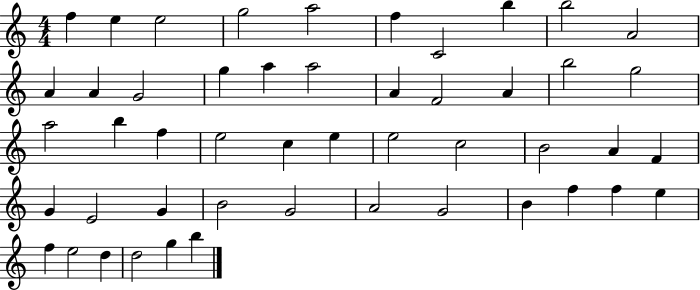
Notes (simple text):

F5/q E5/q E5/h G5/h A5/h F5/q C4/h B5/q B5/h A4/h A4/q A4/q G4/h G5/q A5/q A5/h A4/q F4/h A4/q B5/h G5/h A5/h B5/q F5/q E5/h C5/q E5/q E5/h C5/h B4/h A4/q F4/q G4/q E4/h G4/q B4/h G4/h A4/h G4/h B4/q F5/q F5/q E5/q F5/q E5/h D5/q D5/h G5/q B5/q